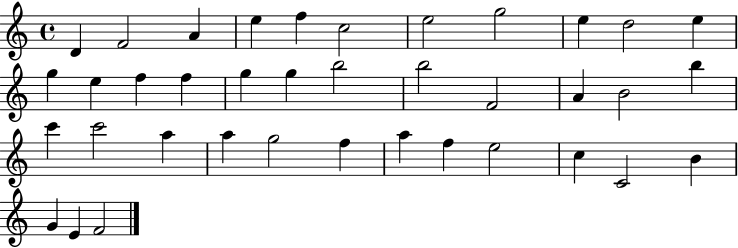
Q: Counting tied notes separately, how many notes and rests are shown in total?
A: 38